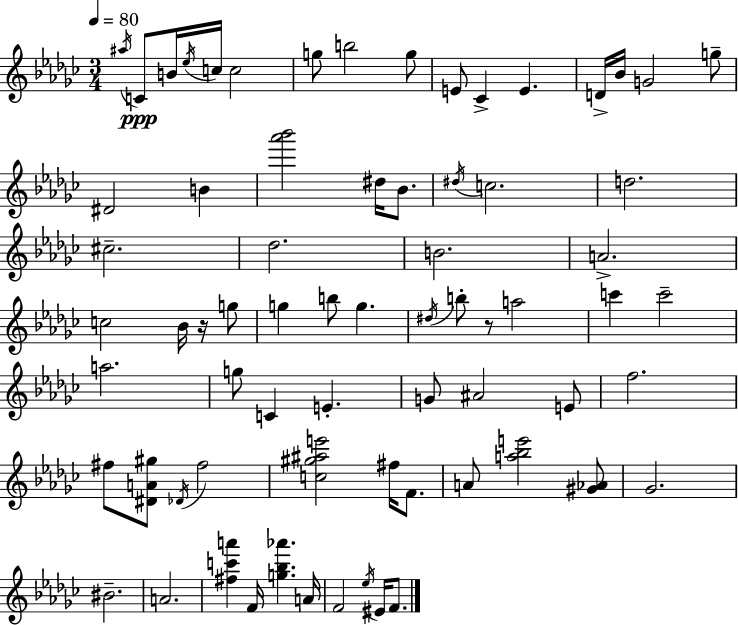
{A#5/s} C4/e B4/s {Eb5/s} C5/s C5/h G5/e B5/h G5/e E4/e Cb4/q E4/q. D4/s Bb4/s G4/h G5/e D#4/h B4/q [Ab6,Bb6]/h D#5/s Bb4/e. {D#5/s} C5/h. D5/h. C#5/h. Db5/h. B4/h. A4/h. C5/h Bb4/s R/s G5/e G5/q B5/e G5/q. {D#5/s} B5/e R/e A5/h C6/q C6/h A5/h. G5/e C4/q E4/q. G4/e A#4/h E4/e F5/h. F#5/e [D#4,A4,G#5]/e {Db4/s} F#5/h [C5,G#5,A#5,E6]/h F#5/s F4/e. A4/e [A5,Bb5,E6]/h [G#4,Ab4]/e Gb4/h. B#4/h. A4/h. [F#5,C6,A6]/q F4/s [G5,Bb5,Ab6]/q. A4/s F4/h {Eb5/s} E#4/s F4/e.